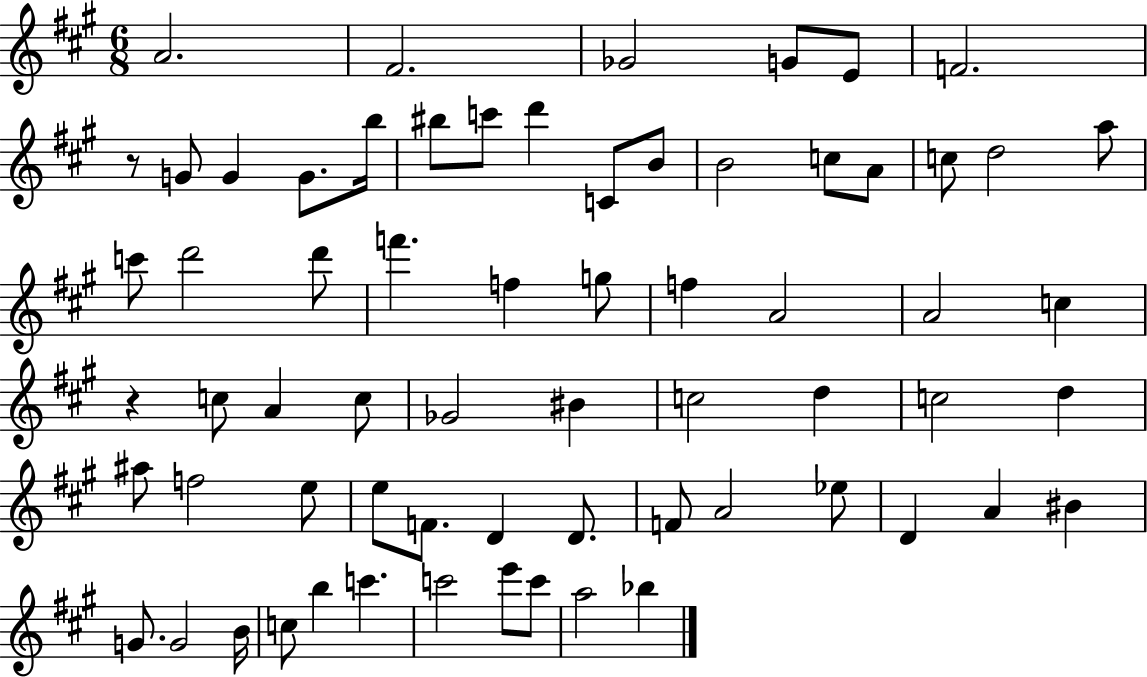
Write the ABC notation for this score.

X:1
T:
M:6/8
L:1/8
K:A
A6 | F6 | _G4 =G E | =F6 |
z =G =G2 =G3/2 b/2 | ^b =c' d'2 =C =B | B4 =c A | =c d4 a |
=c' d'4 d' | =f'3 =f2 =g | =f2 A4 | A4 =c2 |
z2 =c A2 =c | _G4 ^B2 | =c4 d2 | =c4 d2 |
^a =f4 e | e =F3/2 D2 D3/2 | =F A4 _e | D2 A2 ^B2 |
=G3/2 =G4 B/2 | =c b2 =c'3 | =c'4 e' =c' | a4 _b2 |]